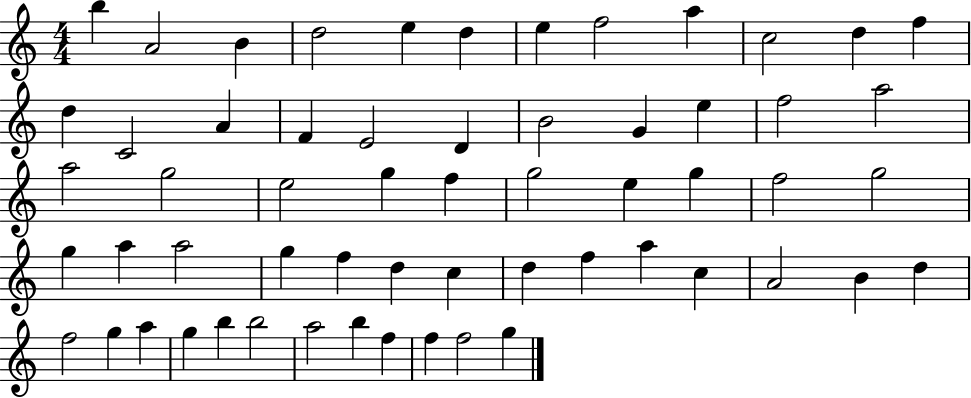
{
  \clef treble
  \numericTimeSignature
  \time 4/4
  \key c \major
  b''4 a'2 b'4 | d''2 e''4 d''4 | e''4 f''2 a''4 | c''2 d''4 f''4 | \break d''4 c'2 a'4 | f'4 e'2 d'4 | b'2 g'4 e''4 | f''2 a''2 | \break a''2 g''2 | e''2 g''4 f''4 | g''2 e''4 g''4 | f''2 g''2 | \break g''4 a''4 a''2 | g''4 f''4 d''4 c''4 | d''4 f''4 a''4 c''4 | a'2 b'4 d''4 | \break f''2 g''4 a''4 | g''4 b''4 b''2 | a''2 b''4 f''4 | f''4 f''2 g''4 | \break \bar "|."
}